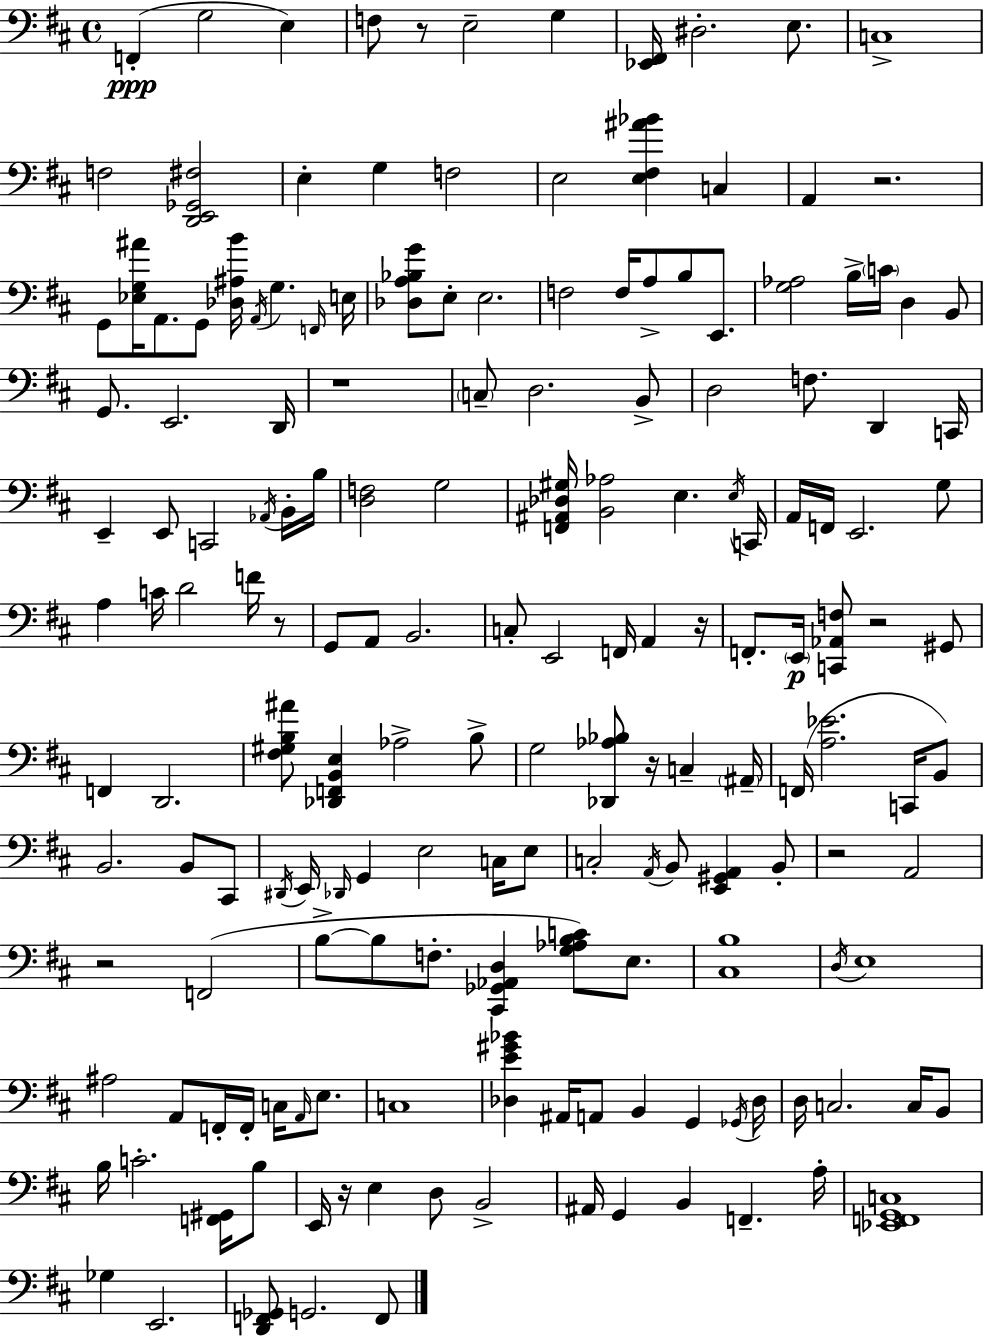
F2/q G3/h E3/q F3/e R/e E3/h G3/q [Eb2,F#2]/s D#3/h. E3/e. C3/w F3/h [D2,E2,Gb2,F#3]/h E3/q G3/q F3/h E3/h [E3,F#3,A#4,Bb4]/q C3/q A2/q R/h. G2/e [Eb3,G3,A#4]/s A2/e. G2/e [Db3,A#3,B4]/s {A2/s} G3/q. {F2/s} E3/s [Db3,A3,Bb3,G4]/e E3/e E3/h. F3/h F3/s A3/e B3/e E2/e. [G3,Ab3]/h B3/s C4/s D3/q B2/e G2/e. E2/h. D2/s R/w C3/e D3/h. B2/e D3/h F3/e. D2/q C2/s E2/q E2/e C2/h {Ab2/s} B2/s B3/s [D3,F3]/h G3/h [F2,A#2,Db3,G#3]/s [B2,Ab3]/h E3/q. {E3/s} C2/s A2/s F2/s E2/h. G3/e A3/q C4/s D4/h F4/s R/e G2/e A2/e B2/h. C3/e E2/h F2/s A2/q R/s F2/e. E2/s [C2,Ab2,F3]/e R/h G#2/e F2/q D2/h. [F#3,G#3,B3,A#4]/e [Db2,F2,B2,E3]/q Ab3/h B3/e G3/h [Db2,Ab3,Bb3]/e R/s C3/q A#2/s F2/s [A3,Eb4]/h. C2/s B2/e B2/h. B2/e C#2/e {D#2/s} E2/s {Db2/s} G2/q E3/h C3/s E3/e C3/h {A2/s} B2/e [E2,G#2,A2]/q B2/e R/h A2/h R/h F2/h B3/e B3/e F3/e. [C#2,Gb2,Ab2,D3]/q [G3,Ab3,B3,C4]/e E3/e. [C#3,B3]/w {D3/s} E3/w A#3/h A2/e F2/s F2/s C3/s {A2/s} E3/e. C3/w [Db3,E4,G#4,Bb4]/q A#2/s A2/e B2/q G2/q {Gb2/s} Db3/s D3/s C3/h. C3/s B2/e B3/s C4/h. [F2,G#2]/s B3/e E2/s R/s E3/q D3/e B2/h A#2/s G2/q B2/q F2/q. A3/s [Eb2,F2,G2,C3]/w Gb3/q E2/h. [D2,F2,Gb2]/e G2/h. F2/e